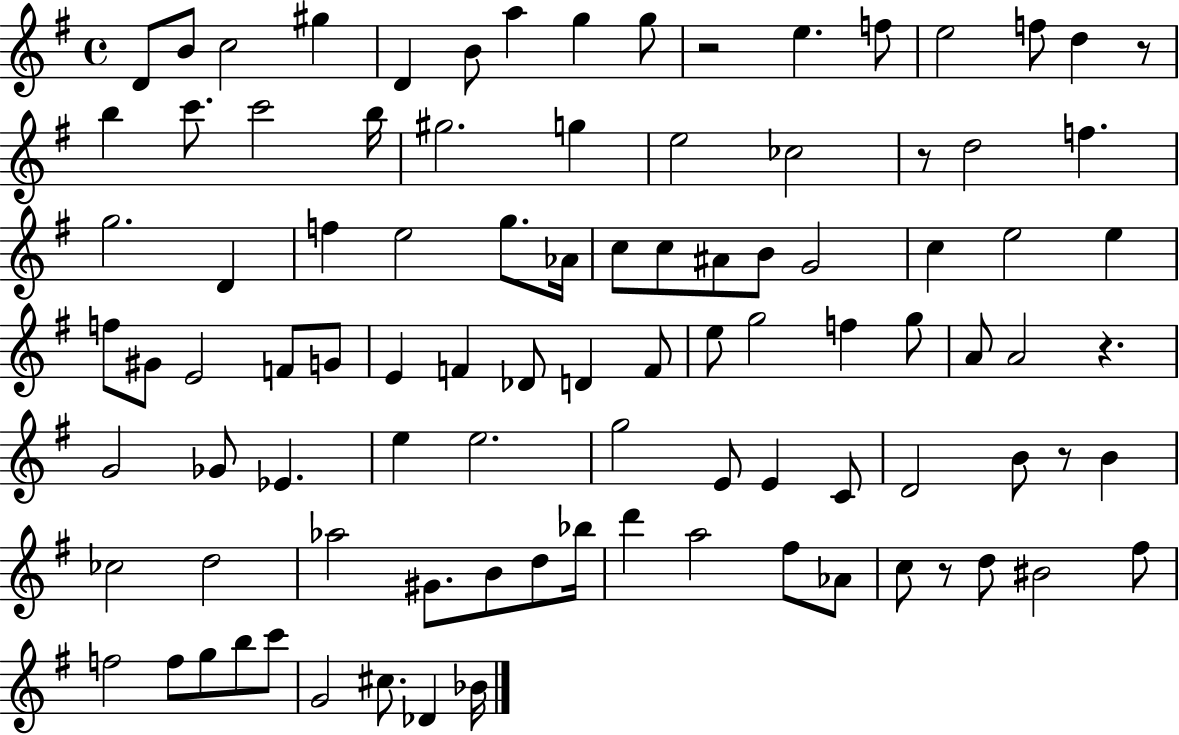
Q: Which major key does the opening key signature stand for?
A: G major